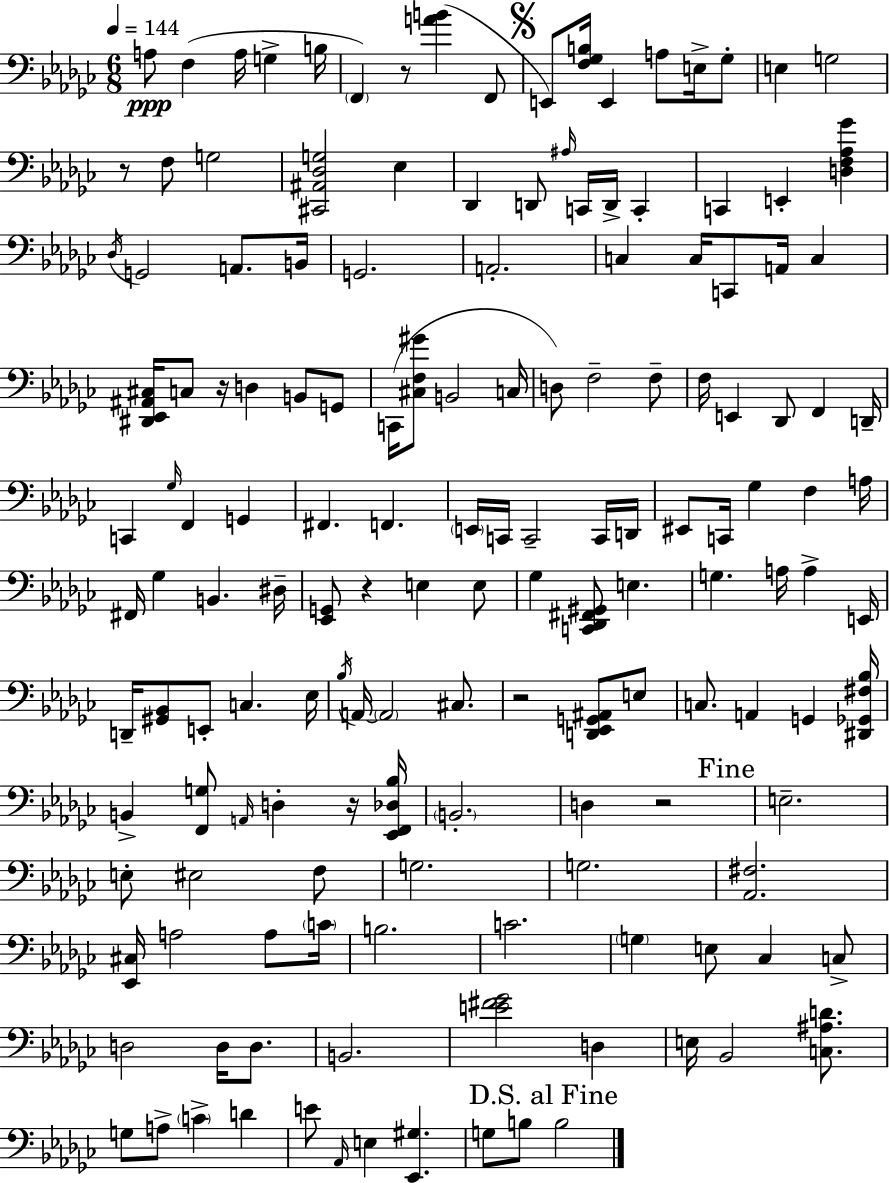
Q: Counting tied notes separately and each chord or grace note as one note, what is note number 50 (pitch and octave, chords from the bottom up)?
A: D3